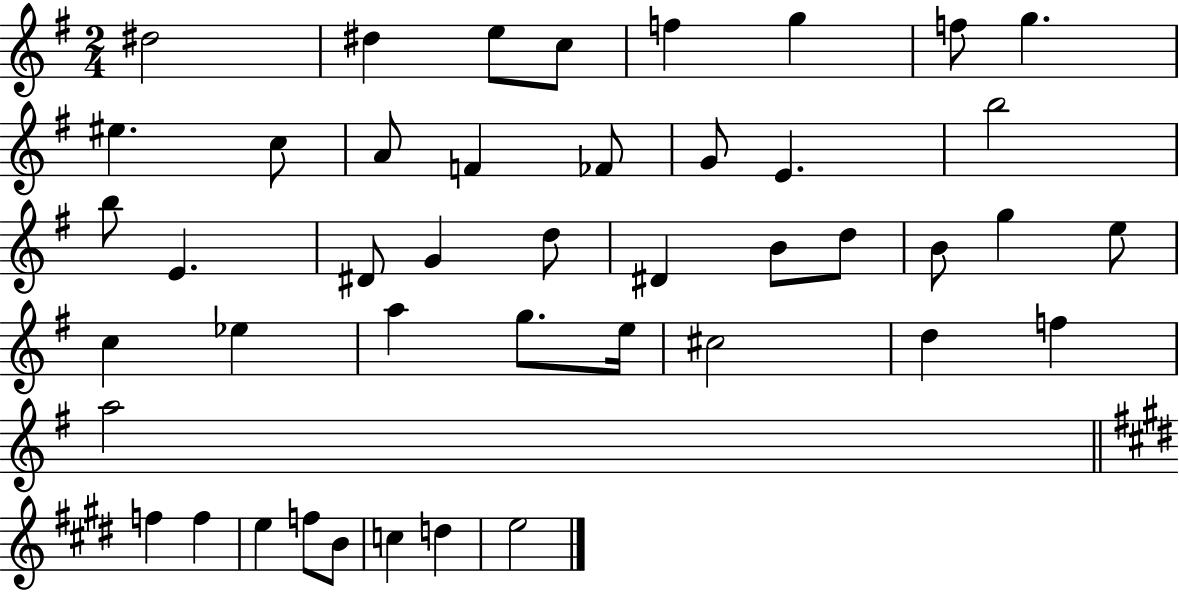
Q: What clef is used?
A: treble